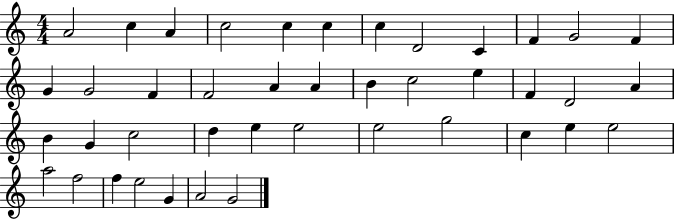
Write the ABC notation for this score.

X:1
T:
M:4/4
L:1/8
K:C
A4 c2 A2 | c4 c2 c2 | c2 D4 C2 | F2 G4 F2 |
G2 G4 F2 | F4 A2 A2 | B2 c4 e2 | F2 D4 A2 |
B2 G2 c4 | d2 e2 e4 | e4 g4 | c2 e2 e4 |
a4 f4 | f2 e4 G2 | A4 G4 |]